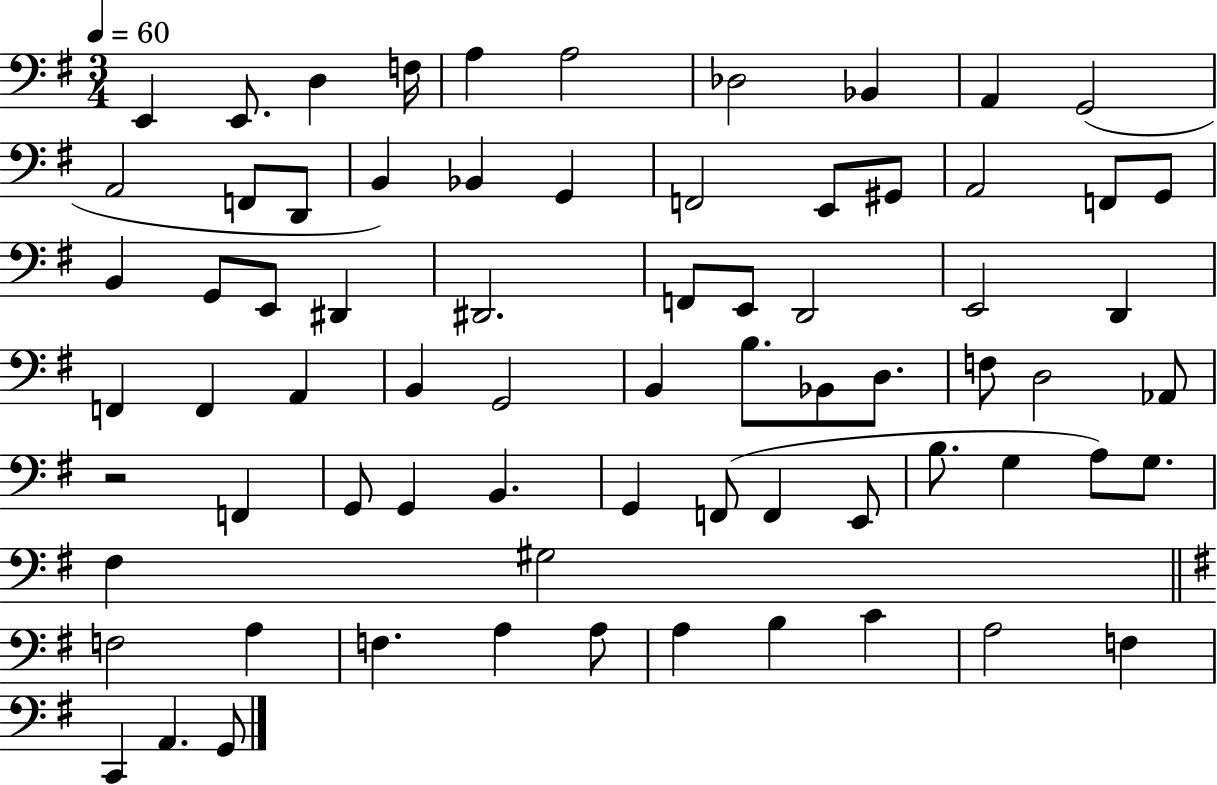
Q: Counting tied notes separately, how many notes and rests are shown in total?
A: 72